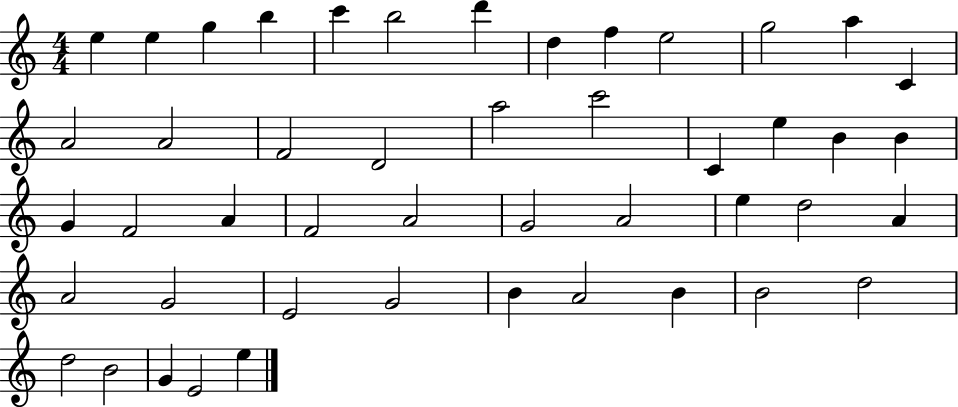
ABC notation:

X:1
T:
M:4/4
L:1/8
K:C
e2 e2 g2 b2 | c'2 b4 d'2 | d2 f2 e4 | g4 a2 C2 |
A4 A4 | F4 D4 | a4 c'4 | C2 e2 B2 B2 |
G2 F4 A2 | F4 A4 | G4 A4 | e2 d4 A2 |
A4 G4 | E4 G4 | B2 A4 B2 | B4 d4 |
d4 B4 | G2 E4 e2 |]